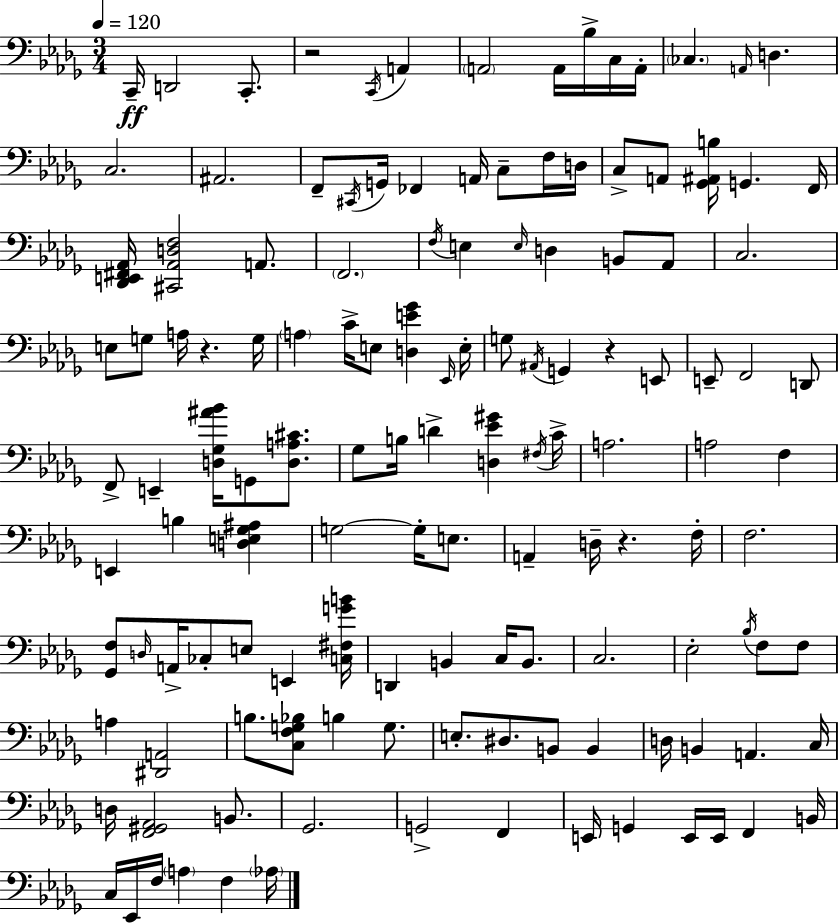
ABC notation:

X:1
T:
M:3/4
L:1/8
Q:1/4=120
K:Bbm clef=bass
!ff!!tenuto!C,,/2 =D,,4 .C,,3/2 | z4 {/C,,/2} =A,,2 | =A,,4 =A,,/2 !accent!B,/2 C,/2 .=A,,/2 | _C,3 {=A,,/2} =D,3 |
C,6 | ^A,,6 | !tenuto!F,, {/^C,,/2} =G,,/2 _F,,2 =A,,/2 !tenuto!=C, =F,/2 =D,/2 | !accent!C, =A,, [G,,^A,,=B,]/2 =G,,3 F,,/2 |
[D,,=E,,^F,,A,,]/2 [^C,,A,,=D,=F,]4 =A,,3/2 | F,,6 | {/F,/2} =E,2 {=E,/2} =D,2 =B,, A,, | C,6 |
=E, =G, =A,/2 z3 =G,/2 | =A,2 !accent!C/2 =E, [=D,=EG]2 {_E,,/2} .=E,/2 | =G, {/^A,,/2} =G,,2 z2 =E,, | !tenuto!=E,, F,,4 =D,, |
!accent!F,, !tenuto!=E,,2 [=D,G,^AB]/2 =G,, [=D,=A,^C]3/2 | G, =B,/2 !accent!=D2 [=D,E^G]2 {/^F,/2} !accent!C/2 | =A,6 | =A,4 F,2 |
=E,,2 =B,2 [=D,=E,G,^A,]2 | =G,4- .=G,/2 =E,3/2 | !tenuto!=A,,2 !tenuto!=D,/2 z3 .F,/2 | F,6 |
[G,,F,] {=D,/2} !accent!=A,,/2 ._C, =E, =E,,2 [=C,^F,=G=B]/2 | =D,,2 =B,,2 C,/2 =B,,3/2 | C,6 | .E,4 {/B,/2} F, F, |
=A,2 [^D,,=A,,]4 | =B,3/2 [C,F,=G,_B,] =B,2 =G,3/2 | .=E,3/2 ^D,3/2 =B,, =B,,2 | =D,/2 =B,,2 =A,,3 C,/2 |
=D,/2 [F,,^G,,A,,]4 =B,,3/2 | G,,6 | !accent!=G,,4 F,,2 | =E,,/2 =G,,2 =E,,/2 =E,,/2 F,,2 =B,,/2 |
C,/2 E,,/2 F,/2 =A,2 F,2 _A,/2 |]